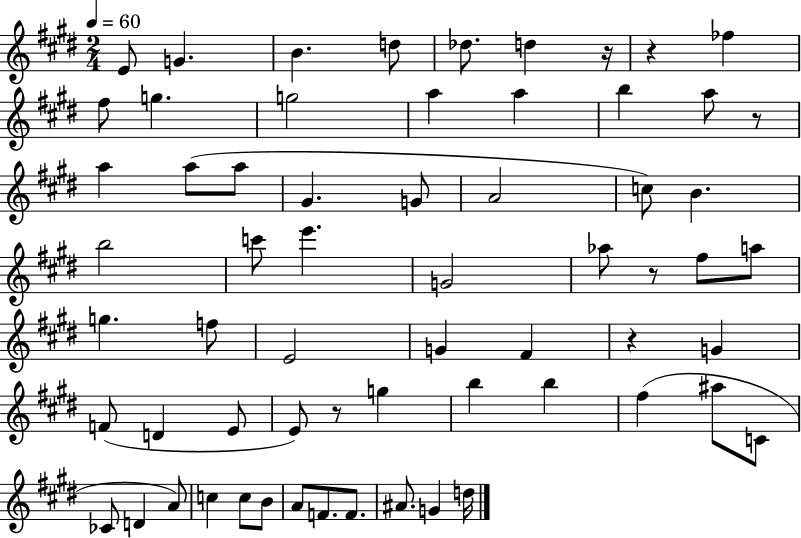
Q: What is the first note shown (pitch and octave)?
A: E4